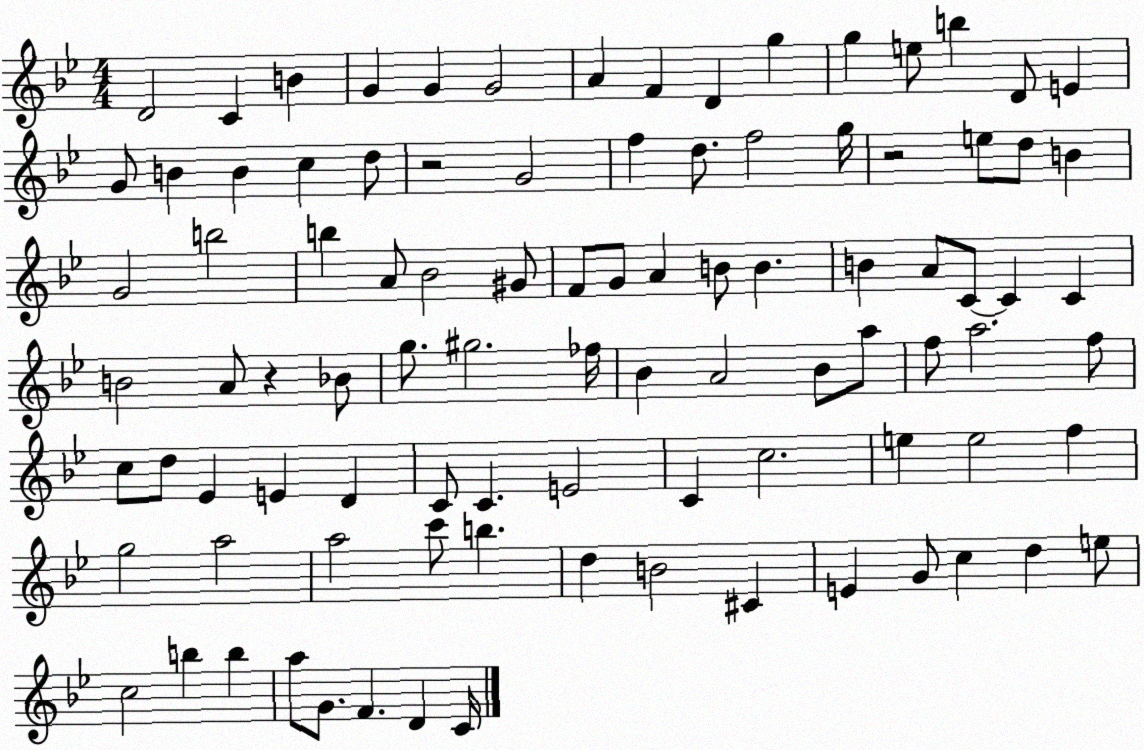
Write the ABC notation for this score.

X:1
T:
M:4/4
L:1/8
K:Bb
D4 C2 =B2 | G2 G2 G4 | A2 F2 D2 g2 | g2 =e =b2 D =E2 |
G =B2 =B2 c2 d | z4 G4 | f2 d3/2 f4 g/2 | z4 =e d =B2 |
G4 =b4 | =b2 A _B4 ^G | F G A2 =B =B3 | =B2 A C- C2 C2 |
=B4 A z2 _B | g3/2 ^g6 _f/2 | B2 A4 B a | f a6 f |
c d E2 =E2 D2 | C C3 =E4 | C2 c6 | =e2 =e4 f2 |
g4 a4 | a4 c' =b3 | d2 =B4 ^C2 | =E2 G c2 d2 =e |
c4 =b2 =b2 | a G3/2 F3 D2 C/2 |]